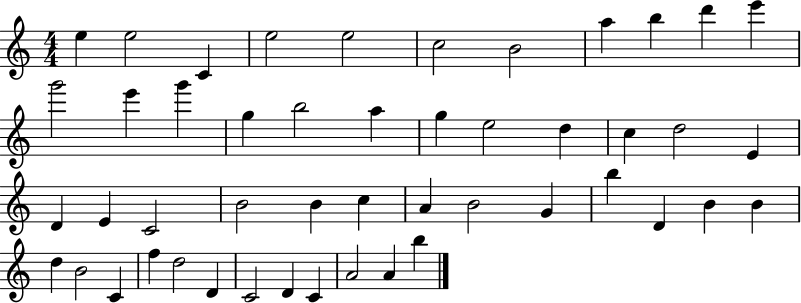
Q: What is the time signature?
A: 4/4